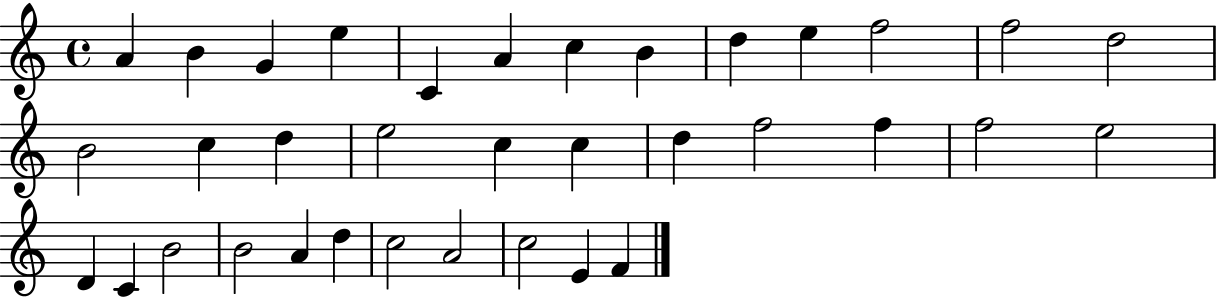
{
  \clef treble
  \time 4/4
  \defaultTimeSignature
  \key c \major
  a'4 b'4 g'4 e''4 | c'4 a'4 c''4 b'4 | d''4 e''4 f''2 | f''2 d''2 | \break b'2 c''4 d''4 | e''2 c''4 c''4 | d''4 f''2 f''4 | f''2 e''2 | \break d'4 c'4 b'2 | b'2 a'4 d''4 | c''2 a'2 | c''2 e'4 f'4 | \break \bar "|."
}